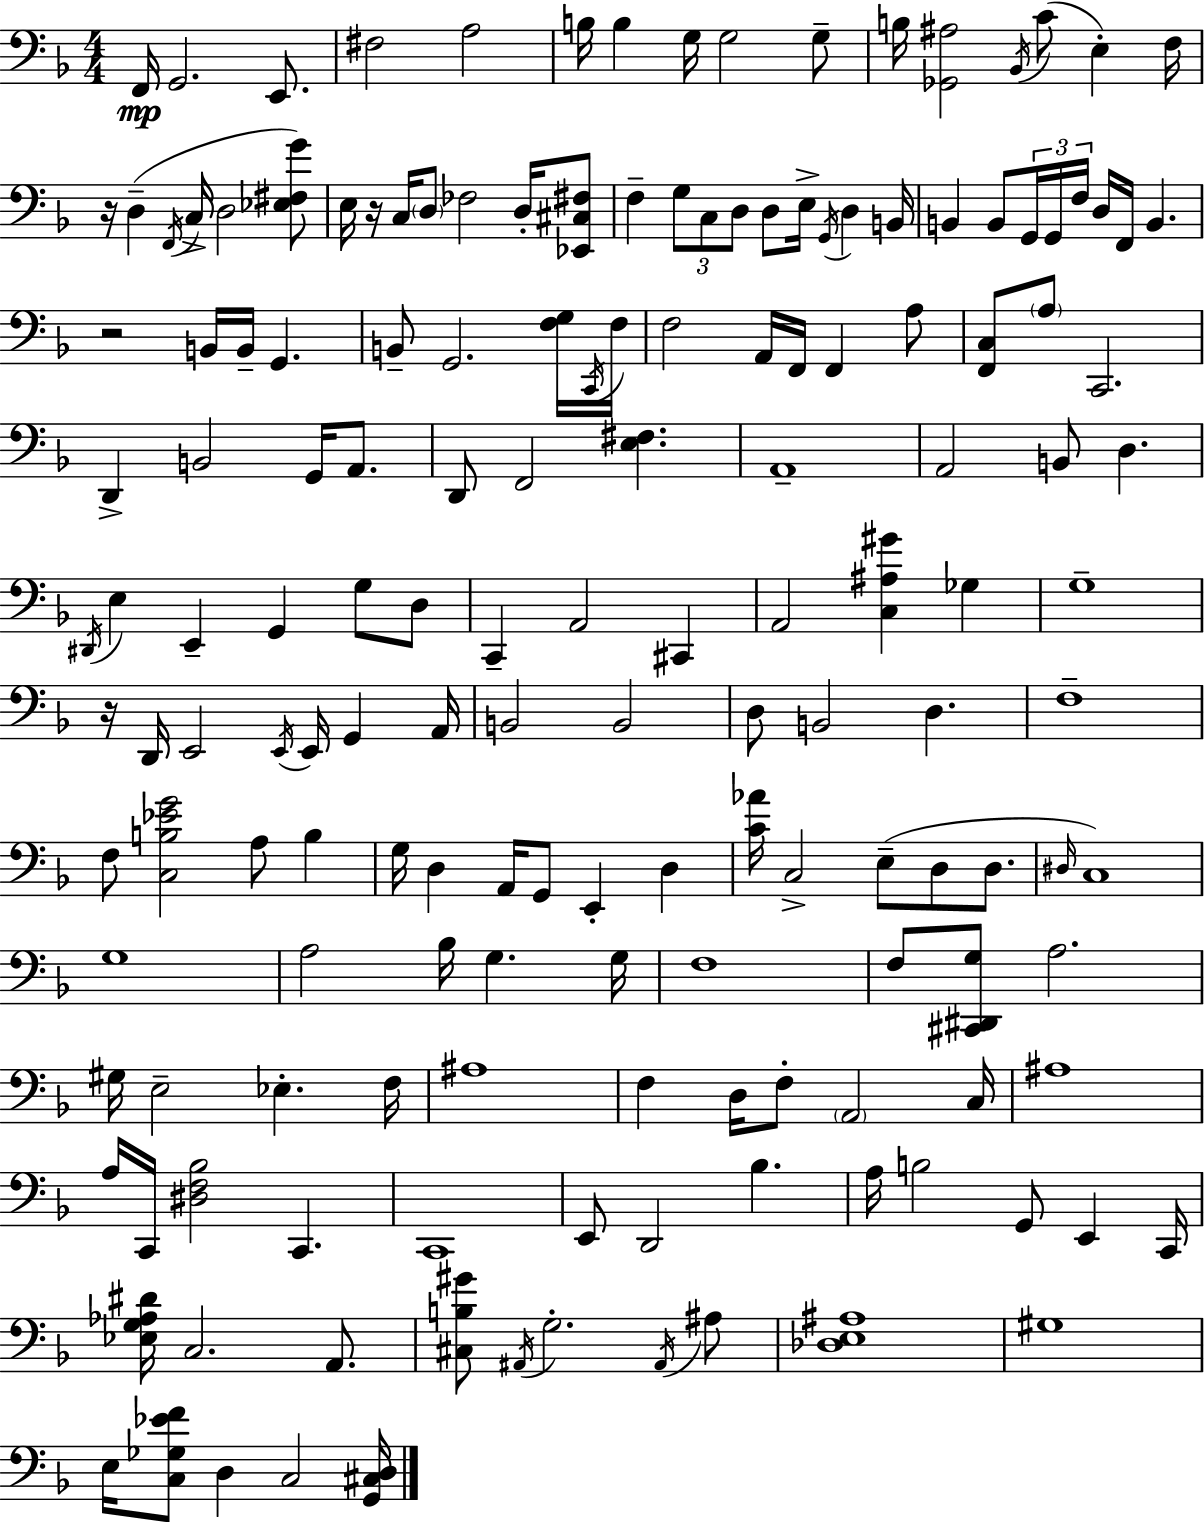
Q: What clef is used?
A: bass